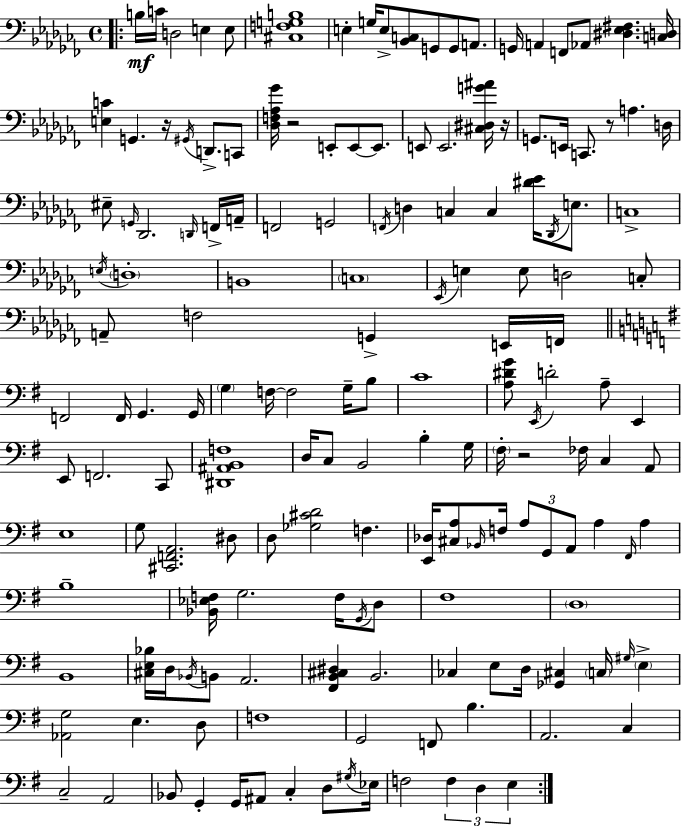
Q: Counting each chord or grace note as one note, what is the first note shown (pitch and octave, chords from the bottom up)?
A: B3